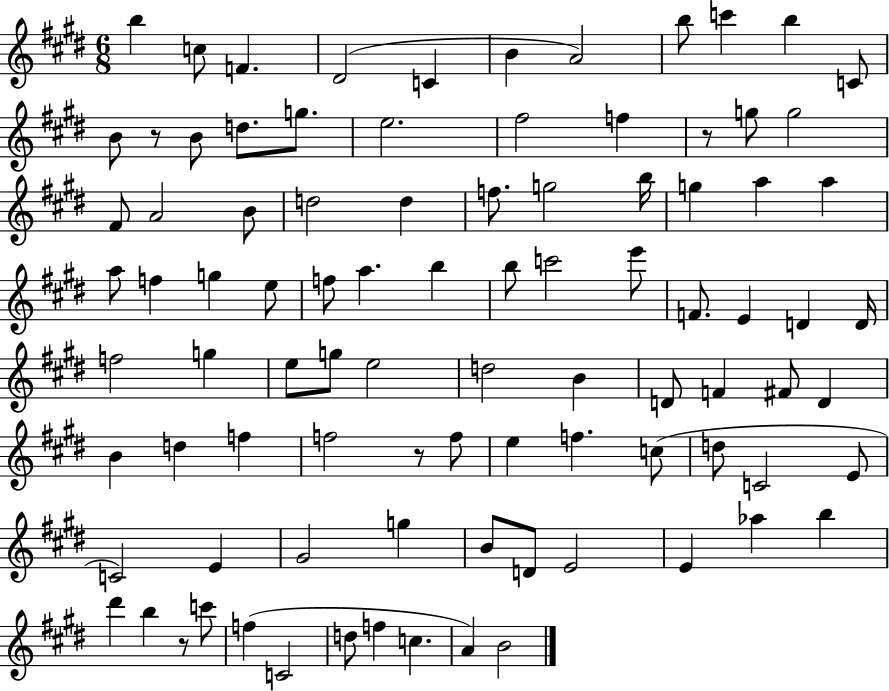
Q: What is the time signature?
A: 6/8